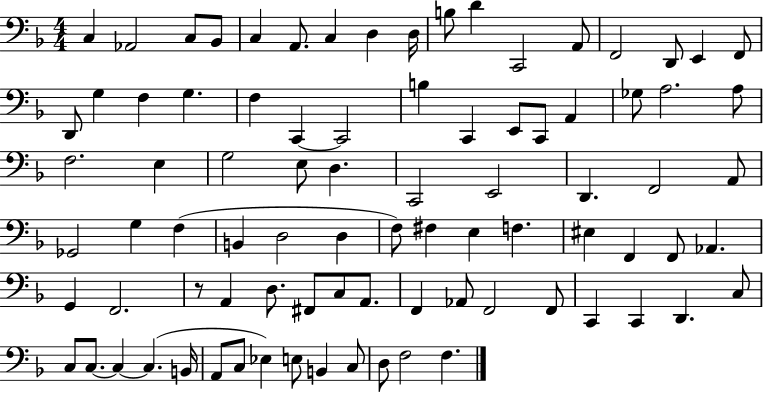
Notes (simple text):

C3/q Ab2/h C3/e Bb2/e C3/q A2/e. C3/q D3/q D3/s B3/e D4/q C2/h A2/e F2/h D2/e E2/q F2/e D2/e G3/q F3/q G3/q. F3/q C2/q C2/h B3/q C2/q E2/e C2/e A2/q Gb3/e A3/h. A3/e F3/h. E3/q G3/h E3/e D3/q. C2/h E2/h D2/q. F2/h A2/e Gb2/h G3/q F3/q B2/q D3/h D3/q F3/e F#3/q E3/q F3/q. E#3/q F2/q F2/e Ab2/q. G2/q F2/h. R/e A2/q D3/e. F#2/e C3/e A2/e. F2/q Ab2/e F2/h F2/e C2/q C2/q D2/q. C3/e C3/e C3/e. C3/q C3/q. B2/s A2/e C3/e Eb3/q E3/e B2/q C3/e D3/e F3/h F3/q.